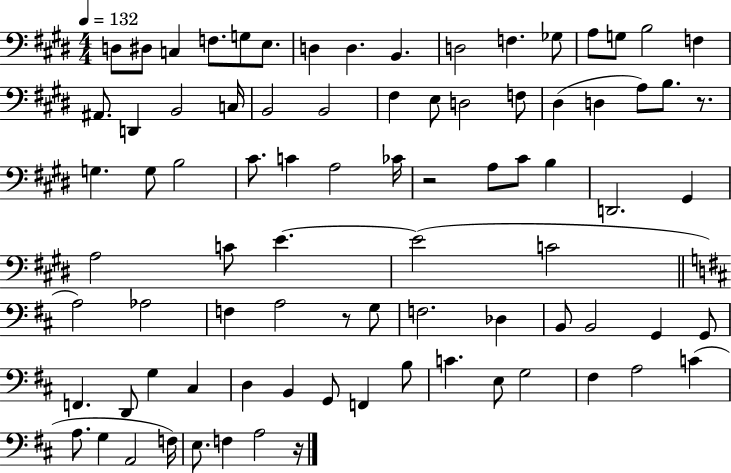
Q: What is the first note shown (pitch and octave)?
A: D3